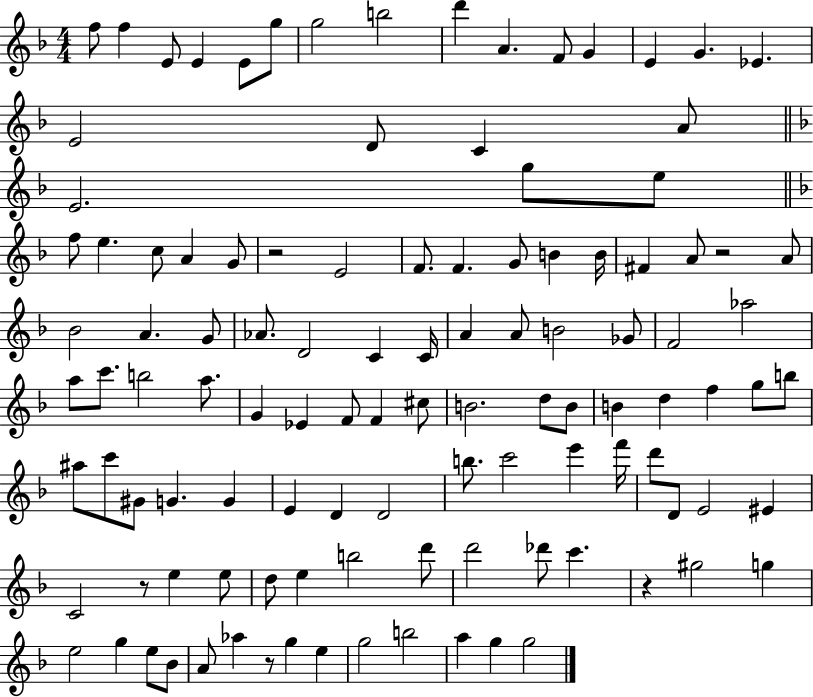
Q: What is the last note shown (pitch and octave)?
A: G5